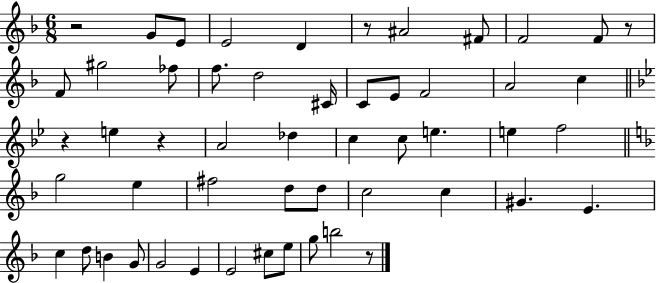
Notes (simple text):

R/h G4/e E4/e E4/h D4/q R/e A#4/h F#4/e F4/h F4/e R/e F4/e G#5/h Fb5/e F5/e. D5/h C#4/s C4/e E4/e F4/h A4/h C5/q R/q E5/q R/q A4/h Db5/q C5/q C5/e E5/q. E5/q F5/h G5/h E5/q F#5/h D5/e D5/e C5/h C5/q G#4/q. E4/q. C5/q D5/e B4/q G4/e G4/h E4/q E4/h C#5/e E5/e G5/e B5/h R/e